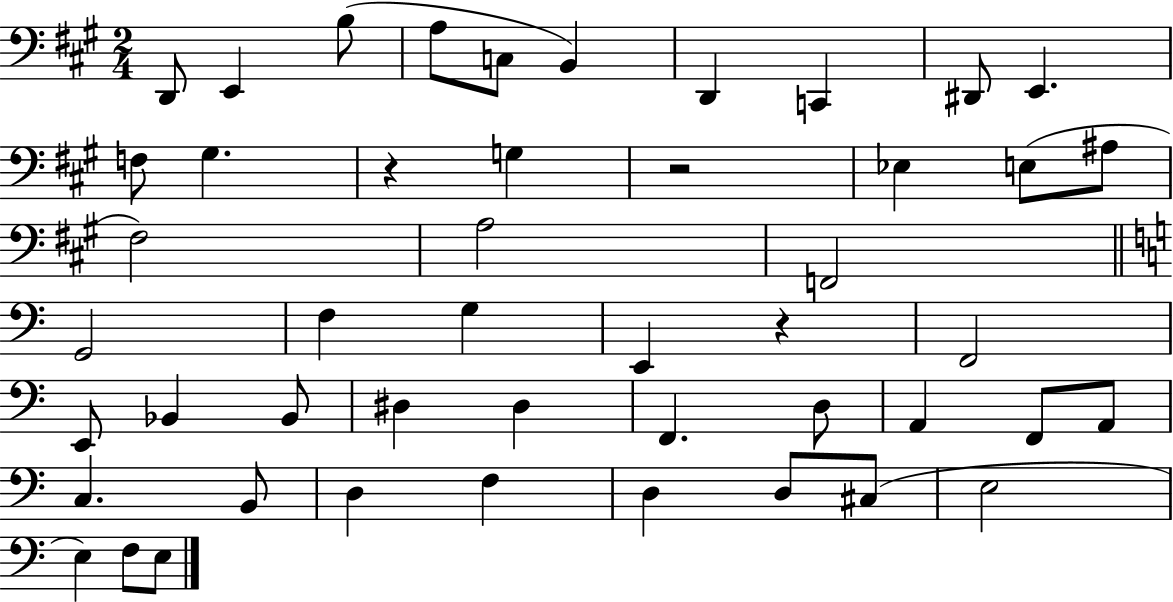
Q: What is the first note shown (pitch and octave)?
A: D2